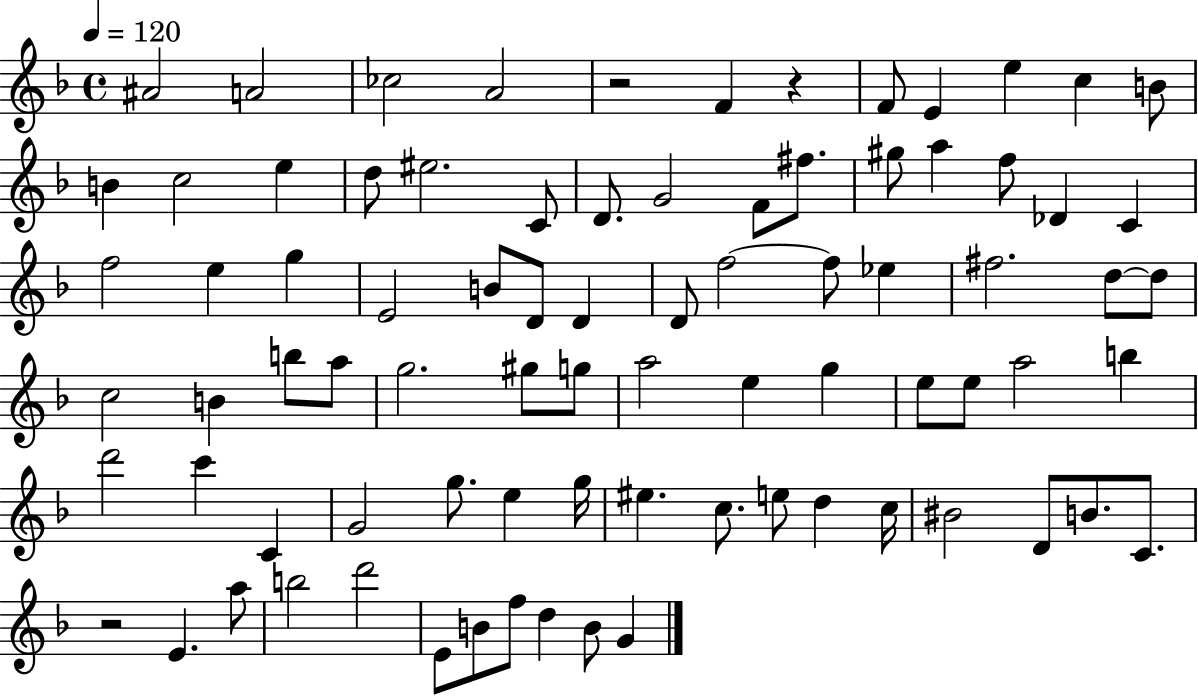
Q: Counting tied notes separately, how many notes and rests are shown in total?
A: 82